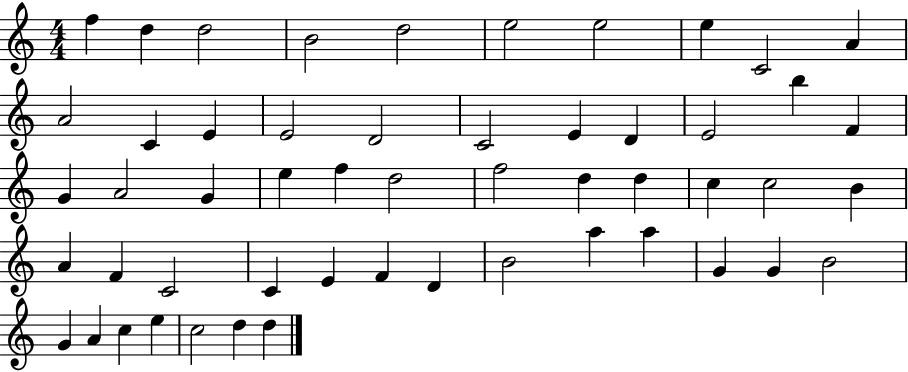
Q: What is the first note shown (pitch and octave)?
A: F5